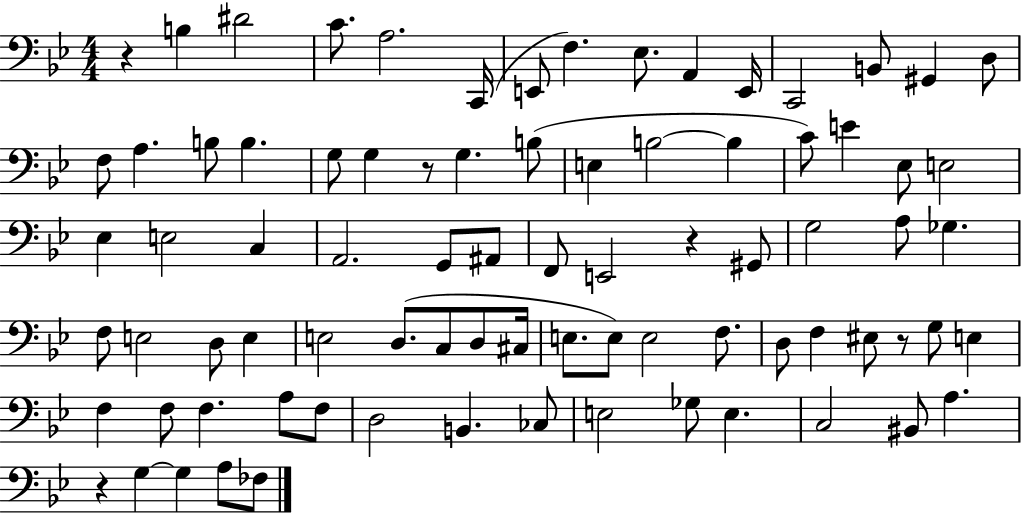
X:1
T:
M:4/4
L:1/8
K:Bb clef=bass
z2 =B,2 ^D4 | C3/2 A,6 (C,,/2 | =E,, F,3) _E,3/2 A,,2 =E,,/2 | C,,4 =B,, ^G,,2 D, |
F, A,3 =B, =B,3 | G, G,2 z G,3 (=B, | =E,2 =B,4- =B,2 | C) =E2 _E, =E,4 |
E,2 =E,4 C,2 | A,,6 G,, ^A,, | F,, =E,,4 z2 ^G,, | G,4 A, _G,3 |
F, =E,4 D, =E,2 | =E,4 (D,3/2 C, D, ^C,/2 | =E,3/2 =E,) =E,4 F,3/2 | D, F,2 ^E, z G, =E,2 |
F,2 F, F,3 A, F, | D,4 =B,,3 _C, | =E,4 _G, =E,3 | C,4 ^B,, A,3 |
z2 G,2- G,2 A, _F, |]